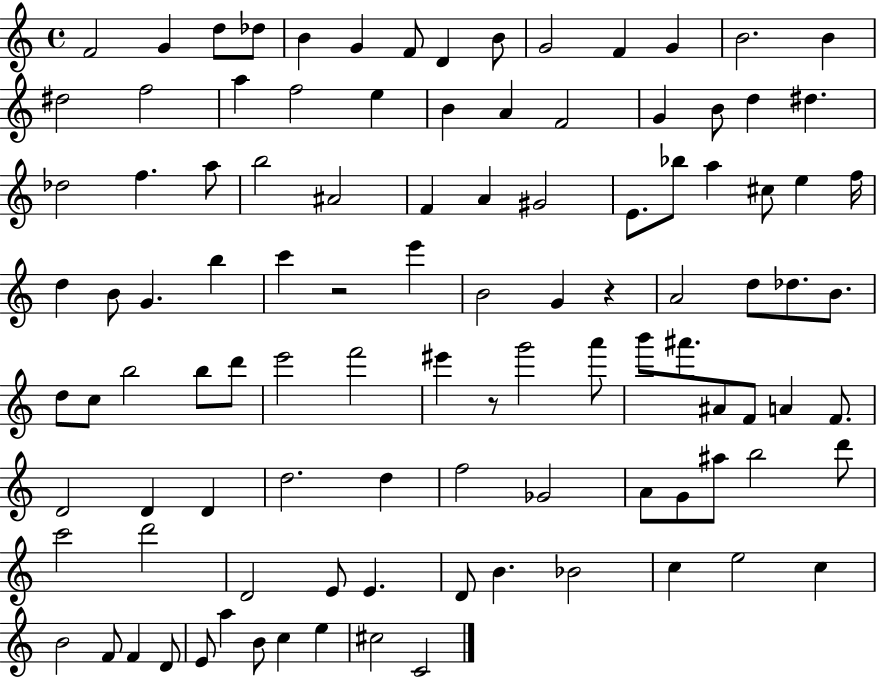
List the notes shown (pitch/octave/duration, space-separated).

F4/h G4/q D5/e Db5/e B4/q G4/q F4/e D4/q B4/e G4/h F4/q G4/q B4/h. B4/q D#5/h F5/h A5/q F5/h E5/q B4/q A4/q F4/h G4/q B4/e D5/q D#5/q. Db5/h F5/q. A5/e B5/h A#4/h F4/q A4/q G#4/h E4/e. Bb5/e A5/q C#5/e E5/q F5/s D5/q B4/e G4/q. B5/q C6/q R/h E6/q B4/h G4/q R/q A4/h D5/e Db5/e. B4/e. D5/e C5/e B5/h B5/e D6/e E6/h F6/h E#6/q R/e G6/h A6/e B6/e A#6/e. A#4/e F4/e A4/q F4/e. D4/h D4/q D4/q D5/h. D5/q F5/h Gb4/h A4/e G4/e A#5/e B5/h D6/e C6/h D6/h D4/h E4/e E4/q. D4/e B4/q. Bb4/h C5/q E5/h C5/q B4/h F4/e F4/q D4/e E4/e A5/q B4/e C5/q E5/q C#5/h C4/h